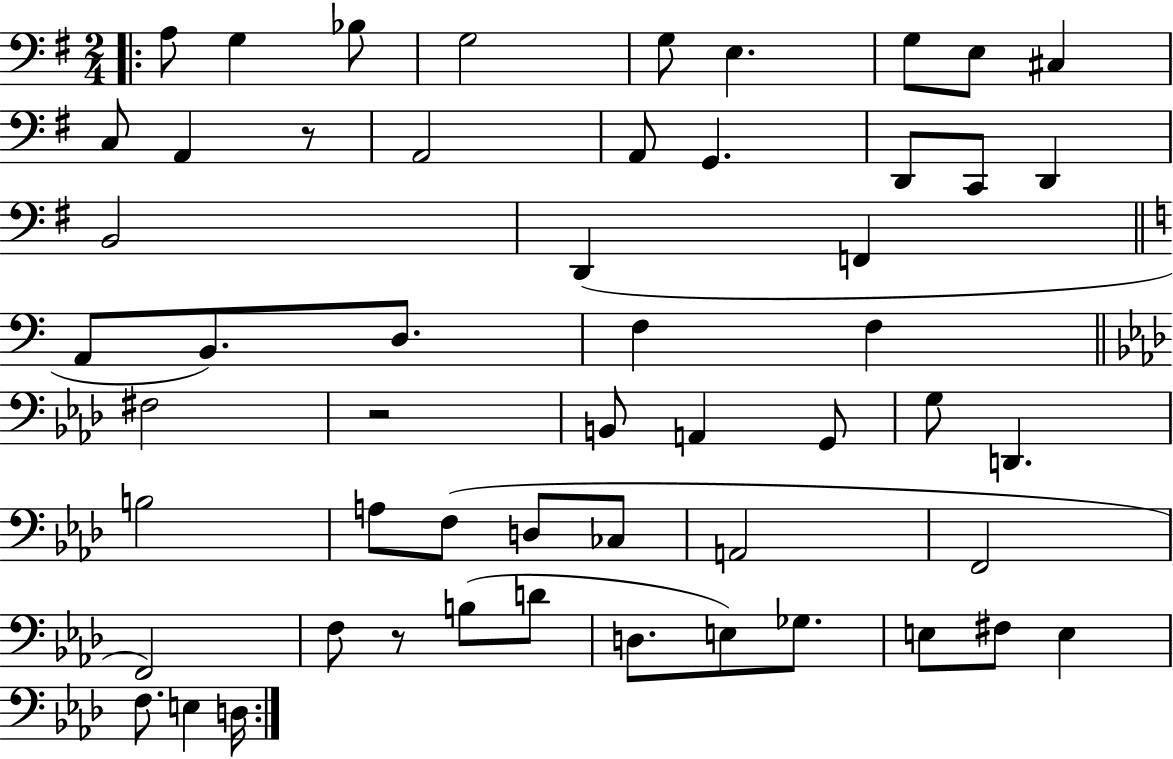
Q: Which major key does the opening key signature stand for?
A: G major